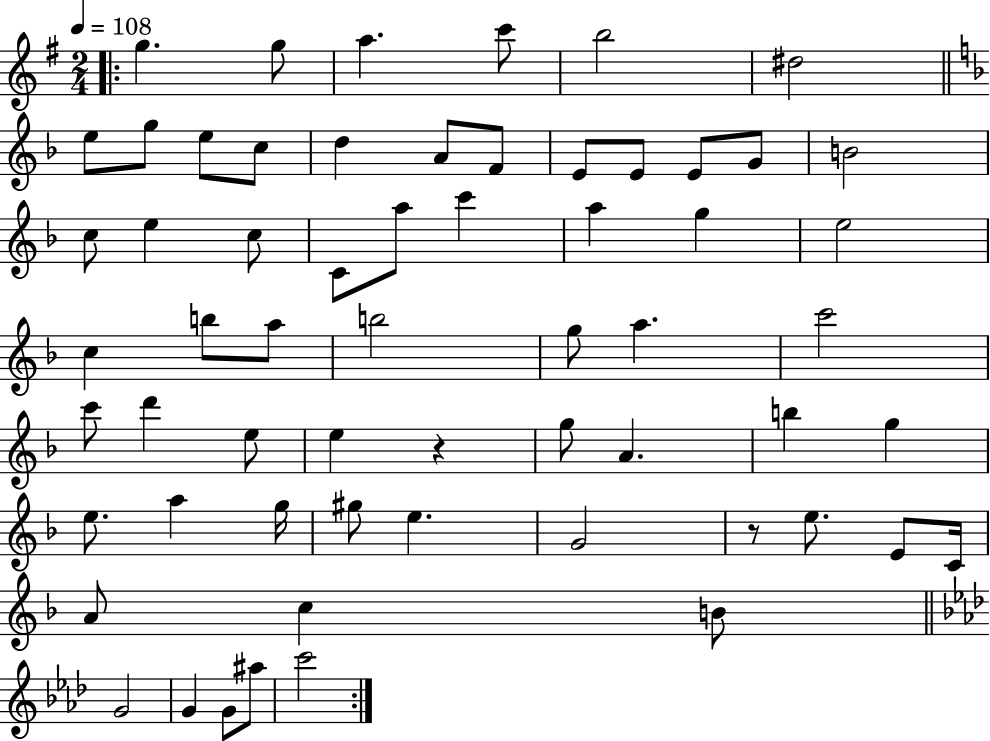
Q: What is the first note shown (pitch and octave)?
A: G5